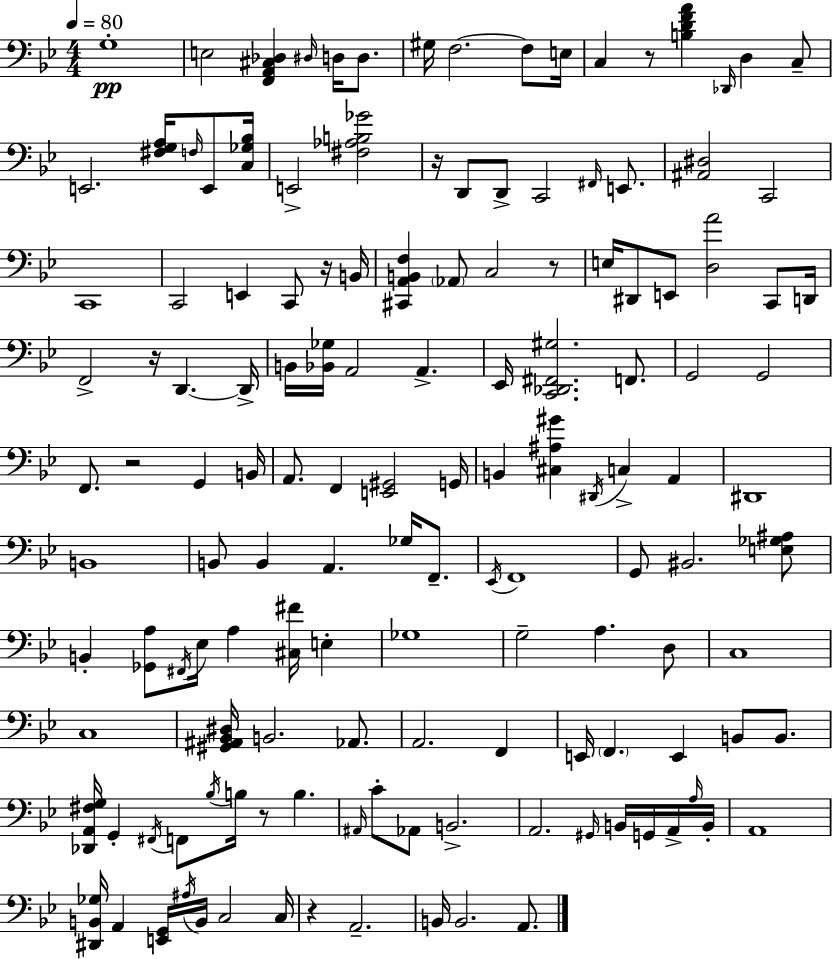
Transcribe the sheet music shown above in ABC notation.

X:1
T:
M:4/4
L:1/8
Q:1/4=80
K:Bb clef=bass
!pp!.G,8 | =E,4 [F,,A,,^C,_D,]2 {^D,/2} =D,/2 =D,3/2 | ^G,/2 F,6- F, =E,/2 | C,2 z [=B,DFA]2 {_D,,/2} =D,2 !tenuto!C, |
=E,,6 [^F,G,A,]/2 {=F,/2} =E,, [C,_G,B,]/2 | !accent!=E,,4 [^F,_A,=B,_G]4 | z/2 D,, !accent!D,, C,,4 {^F,,/2} =E,,3/2 | [^A,,^D,]4 C,,4 |
C,,8 | C,,4 =E,,2 C,, z/2 =B,,/2 | [^C,,A,,=B,,F,]2 _A,, =C,4 z | =E,/2 ^D,, =E,, [=D,A]4 C,, =D,,/2 |
!accent!F,,4 z/2 D,,3- !accent!D,,/2 | =B,,/2 [_B,,_G,]/2 A,,4 !accent!A,,3 | E,,/2 [C,,_D,,^F,,^G,]6 =F,,3/2 | G,,4 G,,4 |
F,,3/2 z4 G,,2 =B,,/2 | A,,3/2 F,,2 [=E,,^G,,]4 =G,,/2 | =B,,2 [^C,^A,^G]2 {/^D,,/2} !accent!=C,2 =A,,2 | ^D,,8 |
=B,,8 | =B,, =B,,2 A,,3 _G,/2 !tenuto!F,,3/2 | {/E,,/2} F,,8 | G,, ^B,,6 [=E,_G,^A,] |
.=B,,2 [_G,,A,] {/^F,,/2} E,/2 A,2 [^C,^F]/2 .=E,2 | _G,8 | !tenuto!G,4 A,3 D, | C,8 |
C,8 | [^G,,^A,,B,,^D,]/2 =B,,6 _A,,3/2 | A,,6 F,,2 | =E,,/2 F,,3 =E,,2 =B,, =B,,3/2 |
[_D,,A,,^F,G,]/2 .G,,2 {/^F,,/2} =F,, {/B,/2} =B,/2 z =B,3 | {^A,,/2} .C _A,, !accent!=B,,6 | A,,6 {^G,,/2} =B,,/2 =G,,/2 !accent!A,,/2 {A,/2} .=B,,/2 | A,,8 |
[^D,,=B,,_G,]/2 A,,2 [=E,,=G,,]/2 {/^A,/2} =B,,/2 C,4 C,/2 | z2 !tenuto!A,,6 | =B,,/2 =B,,6 A,,3/2 |]